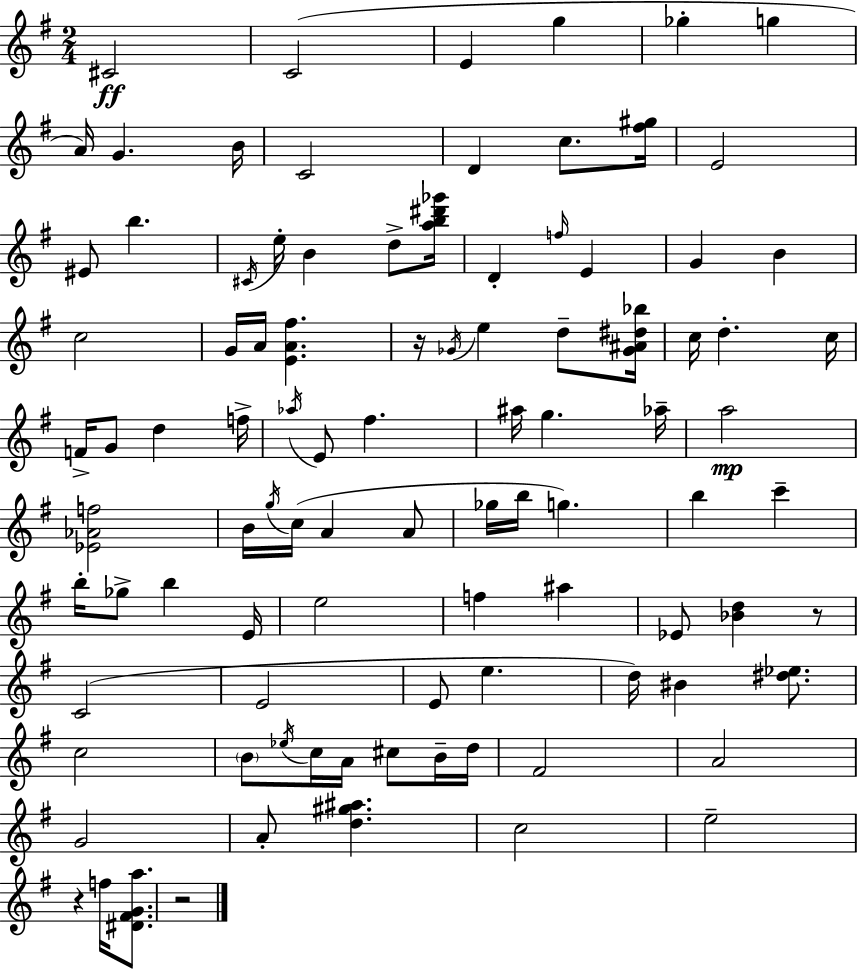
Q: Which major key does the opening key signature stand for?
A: G major